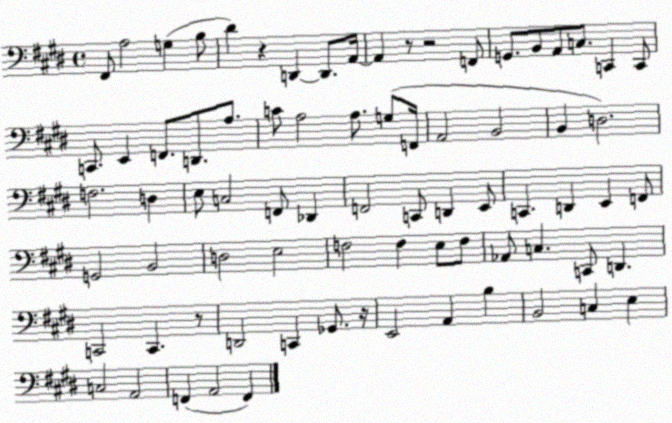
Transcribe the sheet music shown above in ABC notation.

X:1
T:
M:C
L:1/8
K:E clef=bass
F,, A,4 (=G,2 B, | D2) z2 =D,,2- =D,,3/2 A,,/2- | A,,2 z z4 =F,, | =G,,3/2 B,, A,, =C,3/2 =C,,2 =C,, |
=C,,3/2 E,,2 =F,,3/2 =D,,3/2 A,3/2 | =C A,4 A,3/2 (=G, =F,,/2 | A,,4 B,,4 | B,,2 =D,6) |
=F,6 =D,2 | E, =C,4 =F,, _D,,2 | =F,,4 =C,, =D,,2 E,, | =C,,3 =D,,2 E,,2 =F,, |
=G,,4 B,,4 | =D,4 E,4 | =F,4 =F,2 E, =F, | _A,, =C,3 =C,, =D,,3 |
=C,,4 =C,,3 z | =D,,4 =C,,2 _G,,3/2 z/2 | E,,4 A,,2 B,2 | B,,4 =C,2 E,2 |
=C,4 A,,4 | (=F,,2 A,,4 =F,,2) |]